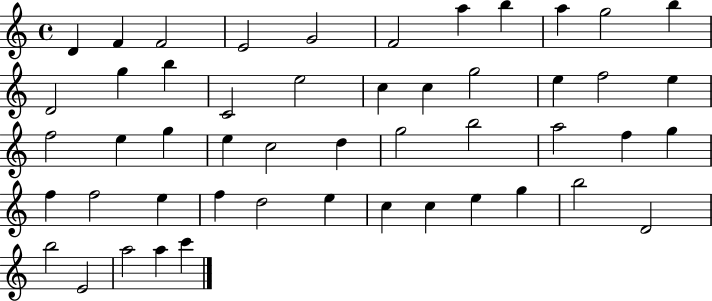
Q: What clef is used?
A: treble